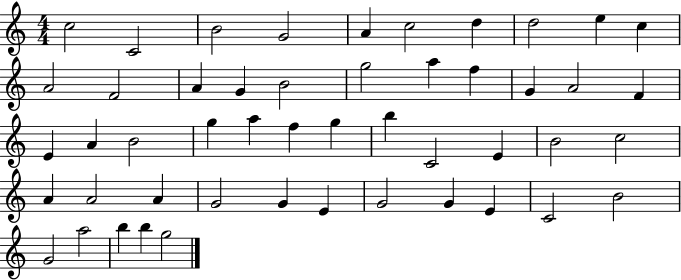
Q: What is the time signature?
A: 4/4